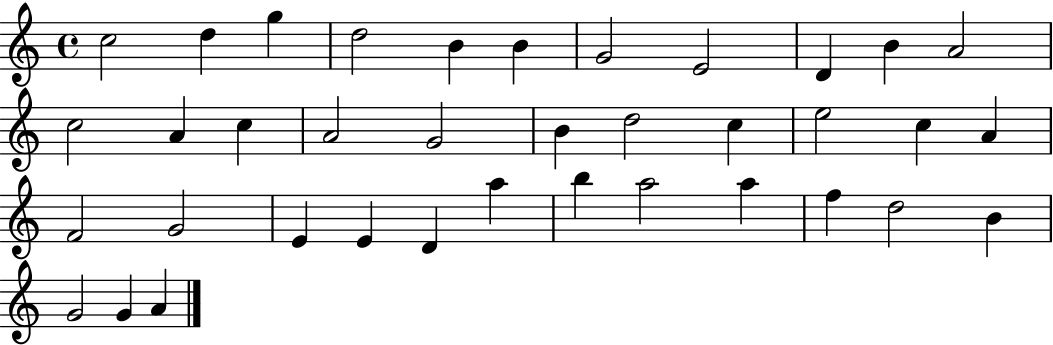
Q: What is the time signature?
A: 4/4